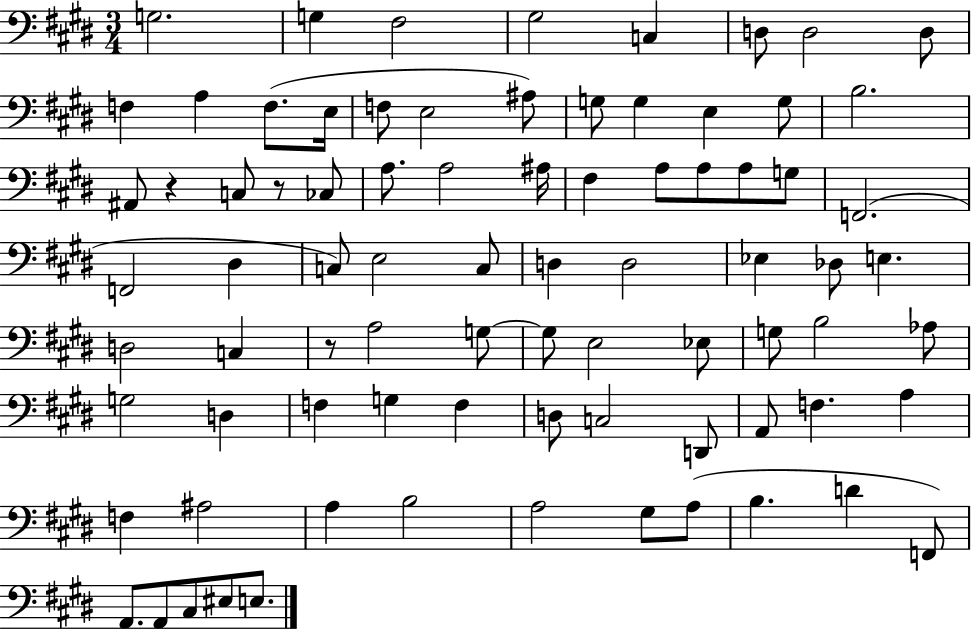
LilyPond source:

{
  \clef bass
  \numericTimeSignature
  \time 3/4
  \key e \major
  g2. | g4 fis2 | gis2 c4 | d8 d2 d8 | \break f4 a4 f8.( e16 | f8 e2 ais8) | g8 g4 e4 g8 | b2. | \break ais,8 r4 c8 r8 ces8 | a8. a2 ais16 | fis4 a8 a8 a8 g8 | f,2.( | \break f,2 dis4 | c8) e2 c8 | d4 d2 | ees4 des8 e4. | \break d2 c4 | r8 a2 g8~ | g8 e2 ees8 | g8 b2 aes8 | \break g2 d4 | f4 g4 f4 | d8 c2 d,8 | a,8 f4. a4 | \break f4 ais2 | a4 b2 | a2 gis8 a8( | b4. d'4 f,8) | \break a,8. a,8 cis8 eis8 e8. | \bar "|."
}